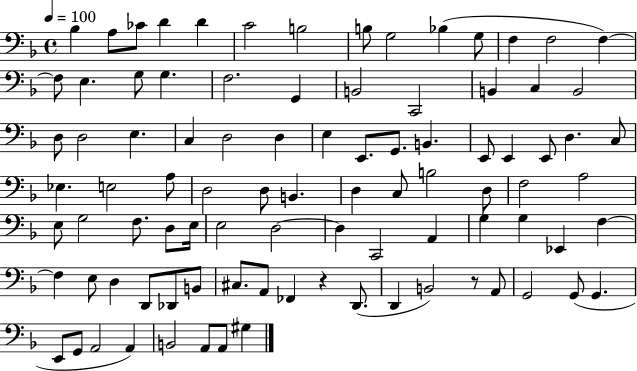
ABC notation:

X:1
T:
M:C
L:1/8
Q:1/4=100
K:F clef=bass
B,2 A, _C D2 D2 | C4 =B,4 | =B, G,4 (_B,2 G, | F,2 F,4 F,2-) |
F, E,3 G, G,3 | F,6 G,,2 | =B,,4 C,,4 | =B,,2 C,2 =B,,4 |
D, D,4 E,3 | C,2 D,4 D,2 | E,2 E,,3/2 G,,3/2 =B,,3 | E,, E,,2 E,, D,3 C, |
_E,3 =E,4 A, | D,4 D, =B,,3 | D,2 C, =B,4 D, | F,4 A,4 |
E, G,4 F,3/2 D, E,/2 | E,4 D,4- | D,2 C,,4 A,,2 | G,2 G,2 _E,,2 F,2- |
F,2 E, D,2 D,, _D,, =B,, | ^C,3/2 A,, _F,,2 z2 (D,,3/2 | D,,2 =B,,4) z A,, | G,,4 (G,, G,,3 |
E,, G,, A,,4 A,,2) | =B,,4 A,, A,, ^G,2 |]